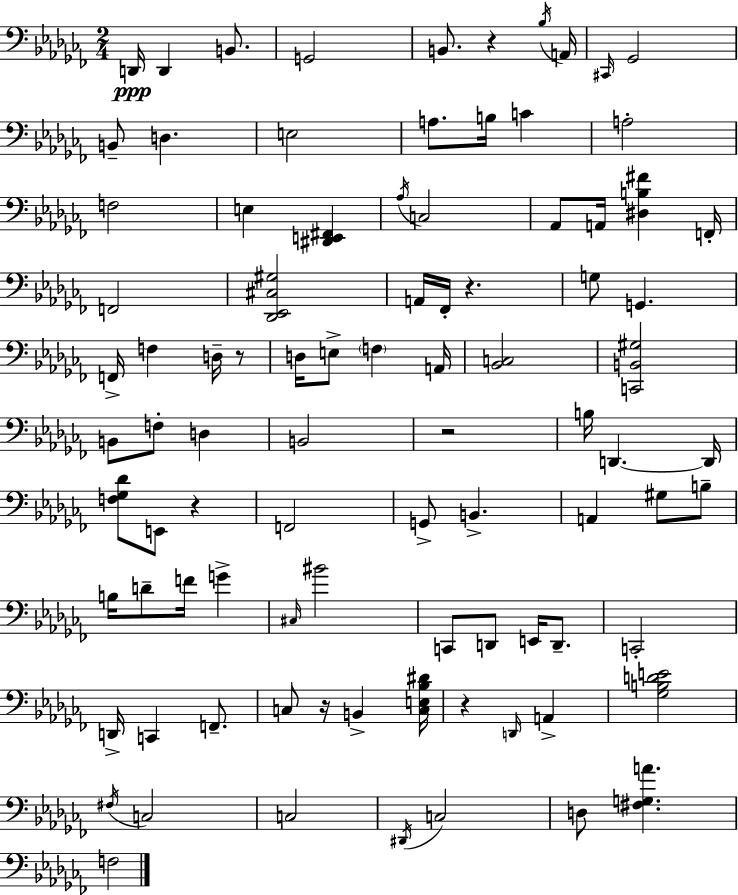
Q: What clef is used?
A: bass